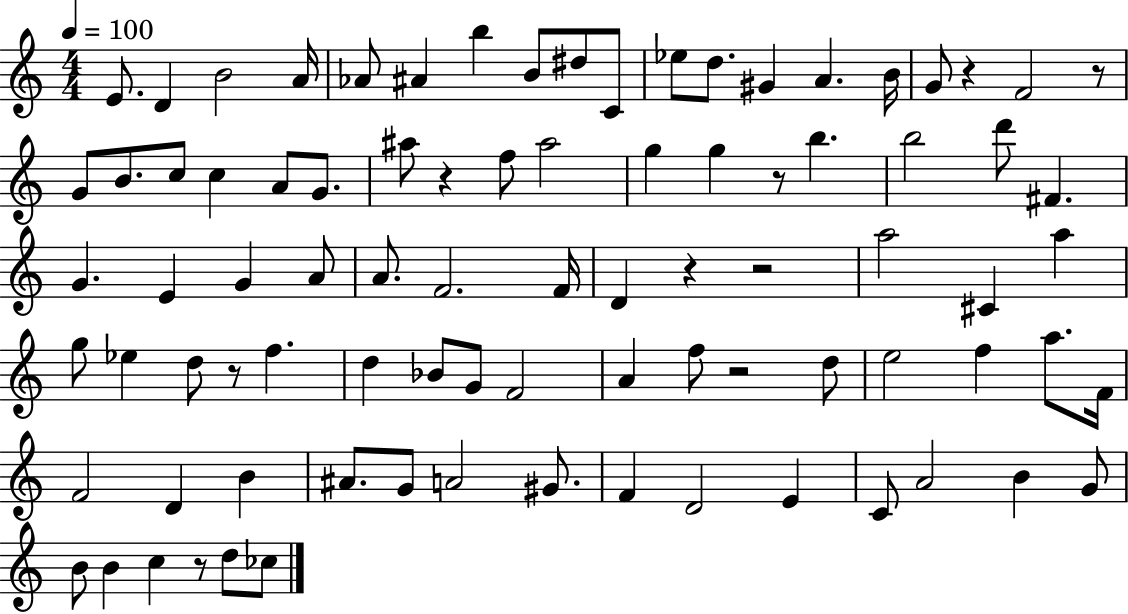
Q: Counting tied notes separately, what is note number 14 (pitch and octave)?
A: A4